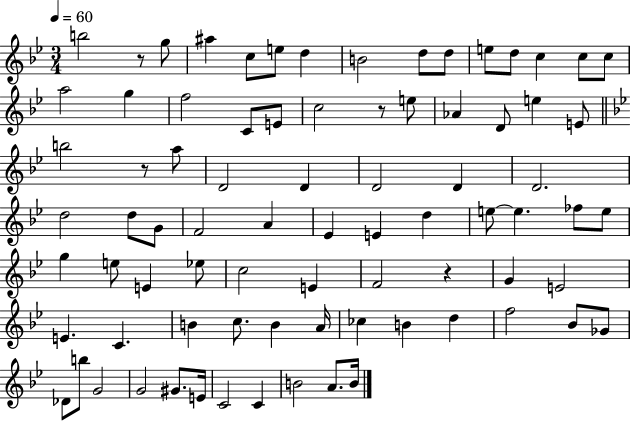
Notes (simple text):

B5/h R/e G5/e A#5/q C5/e E5/e D5/q B4/h D5/e D5/e E5/e D5/e C5/q C5/e C5/e A5/h G5/q F5/h C4/e E4/e C5/h R/e E5/e Ab4/q D4/e E5/q E4/e B5/h R/e A5/e D4/h D4/q D4/h D4/q D4/h. D5/h D5/e G4/e F4/h A4/q Eb4/q E4/q D5/q E5/e E5/q. Fb5/e E5/e G5/q E5/e E4/q Eb5/e C5/h E4/q F4/h R/q G4/q E4/h E4/q. C4/q. B4/q C5/e. B4/q A4/s Cb5/q B4/q D5/q F5/h Bb4/e Gb4/e Db4/e B5/e G4/h G4/h G#4/e. E4/s C4/h C4/q B4/h A4/e. B4/s